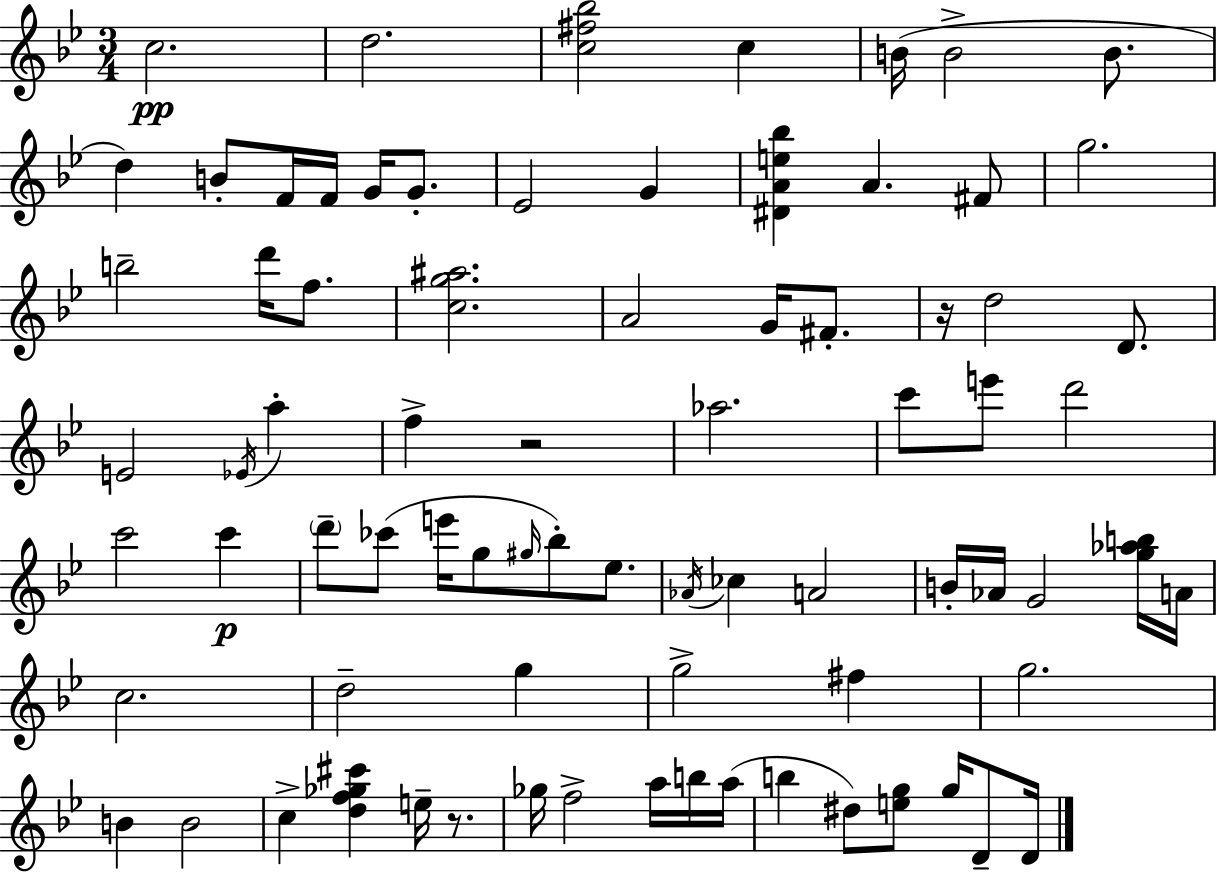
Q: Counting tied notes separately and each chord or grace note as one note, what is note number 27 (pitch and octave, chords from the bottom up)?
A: D5